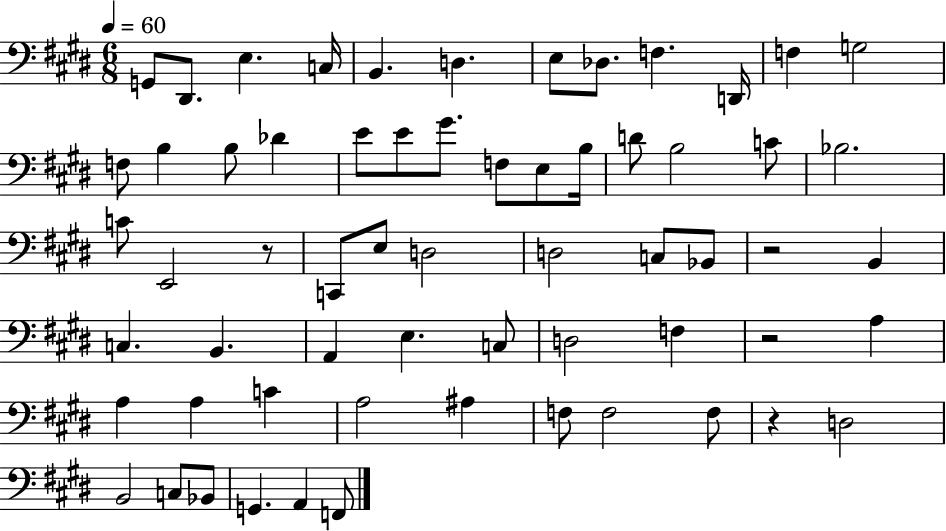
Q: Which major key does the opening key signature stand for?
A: E major